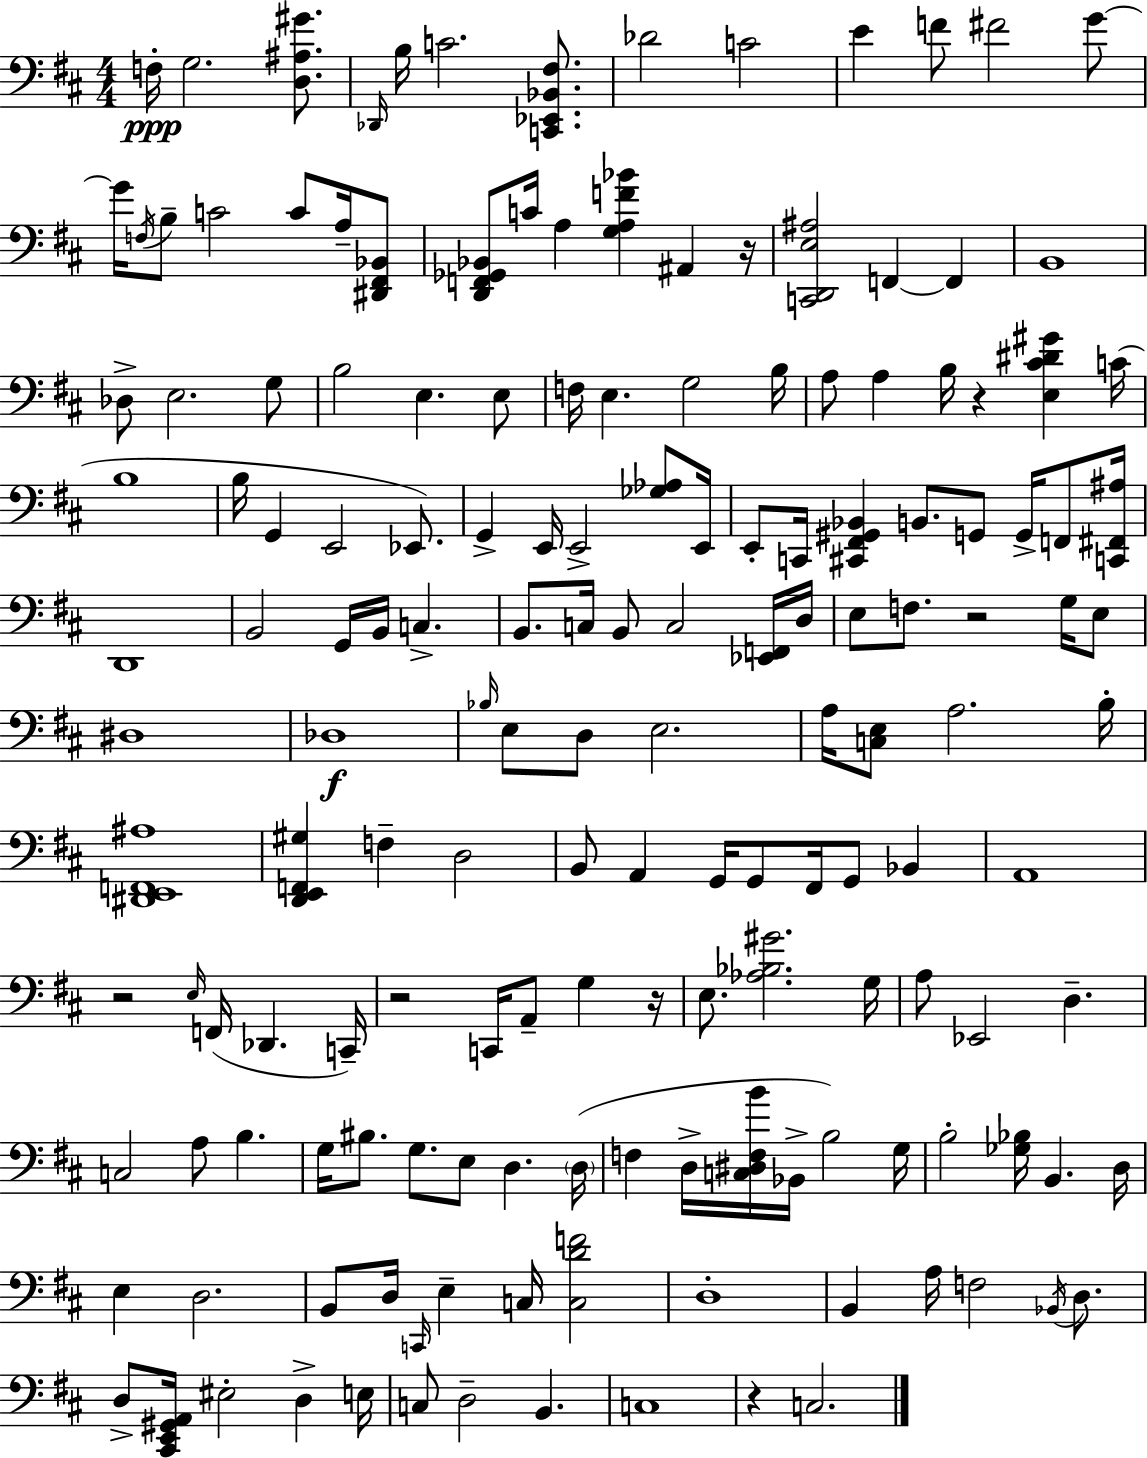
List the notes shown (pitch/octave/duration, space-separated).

F3/s G3/h. [D3,A#3,G#4]/e. {Db2/s} B3/s C4/h. [C2,Eb2,Bb2,F#3]/e. Db4/h C4/h E4/q F4/e F#4/h G4/e G4/s {F3/s} B3/e C4/h C4/e A3/s [D#2,F#2,Bb2]/e [D2,F2,Gb2,Bb2]/e C4/s A3/q [G3,A3,F4,Bb4]/q A#2/q R/s [C2,D2,E3,A#3]/h F2/q F2/q B2/w Db3/e E3/h. G3/e B3/h E3/q. E3/e F3/s E3/q. G3/h B3/s A3/e A3/q B3/s R/q [E3,C#4,D#4,G#4]/q C4/s B3/w B3/s G2/q E2/h Eb2/e. G2/q E2/s E2/h [Gb3,Ab3]/e E2/s E2/e C2/s [C#2,F#2,G#2,Bb2]/q B2/e. G2/e G2/s F2/e [C2,F#2,A#3]/s D2/w B2/h G2/s B2/s C3/q. B2/e. C3/s B2/e C3/h [Eb2,F2]/s D3/s E3/e F3/e. R/h G3/s E3/e D#3/w Db3/w {Bb3/s} E3/e D3/e E3/h. A3/s [C3,E3]/e A3/h. B3/s [D#2,E2,F2,A#3]/w [D2,E2,F2,G#3]/q F3/q D3/h B2/e A2/q G2/s G2/e F#2/s G2/e Bb2/q A2/w R/h {E3/s} F2/s Db2/q. C2/s R/h C2/s A2/e G3/q R/s E3/e. [Ab3,Bb3,G#4]/h. G3/s A3/e Eb2/h D3/q. C3/h A3/e B3/q. G3/s B#3/e. G3/e. E3/e D3/q. D3/s F3/q D3/s [C3,D#3,F3,B4]/s Bb2/s B3/h G3/s B3/h [Gb3,Bb3]/s B2/q. D3/s E3/q D3/h. B2/e D3/s {C2/s} E3/q C3/s [C3,D4,F4]/h D3/w B2/q A3/s F3/h {Bb2/s} D3/e. D3/e [C#2,E2,G#2,A2]/s E#3/h D3/q E3/s C3/e D3/h B2/q. C3/w R/q C3/h.